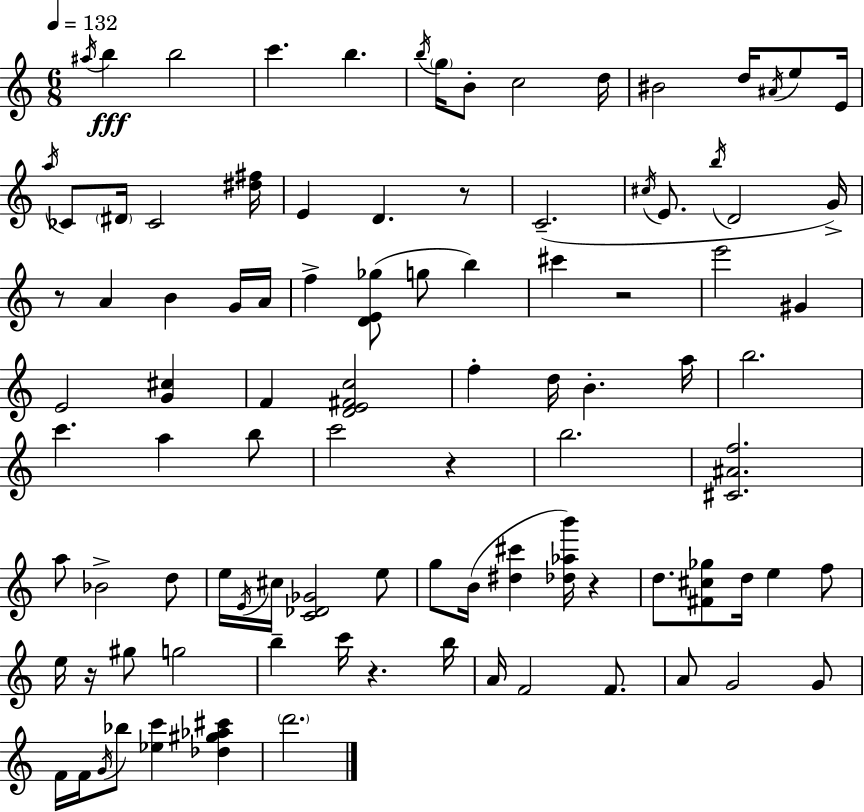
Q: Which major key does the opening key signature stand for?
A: C major